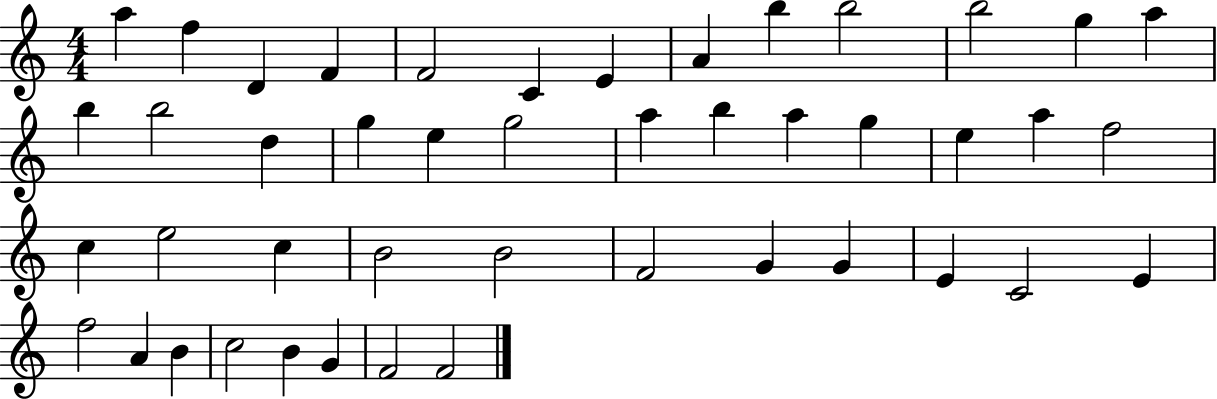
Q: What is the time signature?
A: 4/4